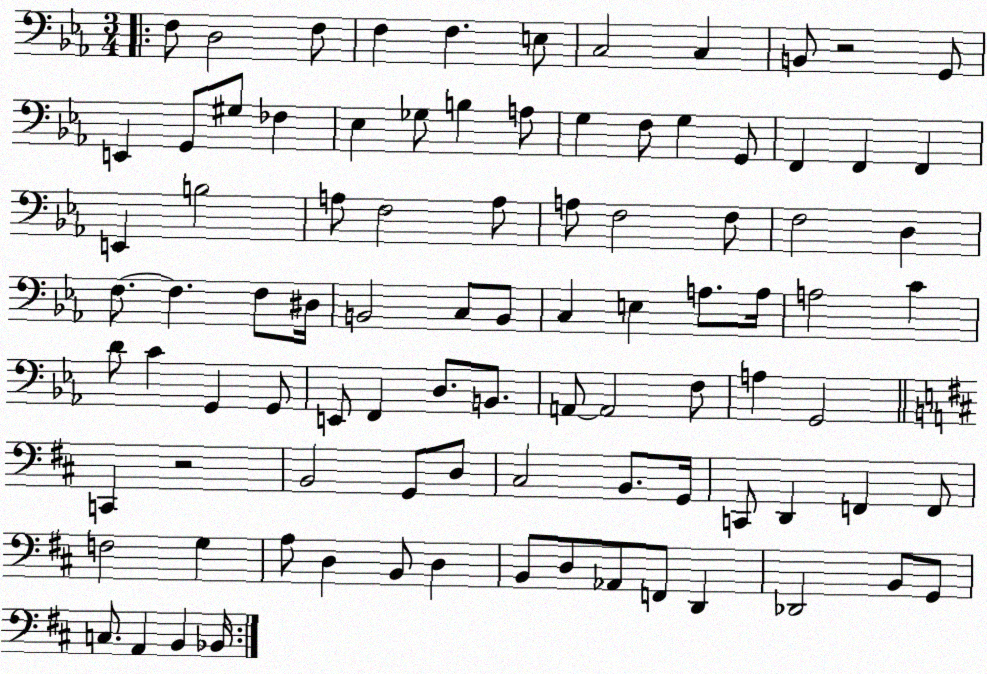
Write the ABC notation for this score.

X:1
T:
M:3/4
L:1/8
K:Eb clef=bass
|: F, D,4 F, | F,2 F,3 =E, | C,4 C,2 | =B,, z4 G,, |
=E,,2 G,, ^G, _F,2 | E,2 _G, =B,2 =A, | G,2 F, G,2 G,, | F,,2 F,,2 F,,2 |
=E,,2 =B,4 | =A, F,4 =A, | =A, F,4 F, | F,4 D,2 |
F,3/2- F,3 F, ^D,/2 | =B,,4 C, =B,, | C,2 =E,2 =A,3/2 =A,/2 | =A,4 C2 |
D C2 G,,2 G,, | =E,, F,,2 D,3/2 =B,,3/2 | =A,,- =A,,4 F, | =A,2 G,,4 ||
K:D clef=bass
=C,,2 z4 | B,,4 G,, D, | C,4 B,,3/2 G,,/2 | =C,, D,,2 =F,,2 =F,, |
=F,4 G,2 | A, D,2 B,, D,2 | B,, D, _A,, =F,, D,,2 | _D,,4 B,, G,, |
=C,3/2 A,,2 B,,2 _B,,/2 :|